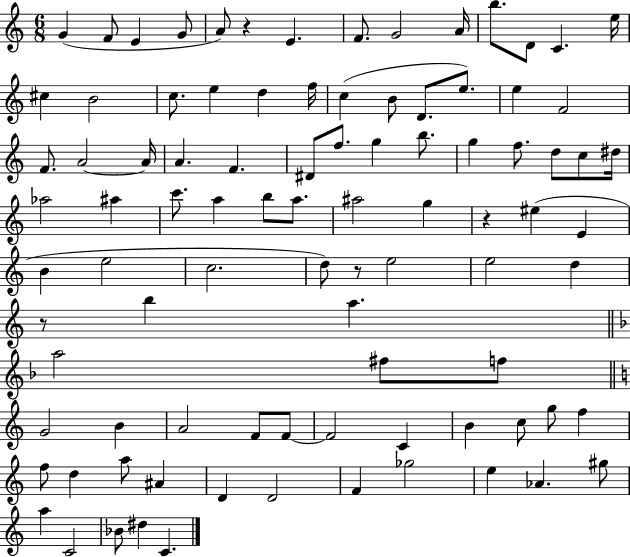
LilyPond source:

{
  \clef treble
  \numericTimeSignature
  \time 6/8
  \key c \major
  g'4( f'8 e'4 g'8 | a'8) r4 e'4. | f'8. g'2 a'16 | b''8. d'8 c'4. e''16 | \break cis''4 b'2 | c''8. e''4 d''4 f''16 | c''4( b'8 d'8. e''8.) | e''4 f'2 | \break f'8. a'2~ a'16 | a'4. f'4. | dis'8 f''8. g''4 b''8. | g''4 f''8. d''8 c''8 dis''16 | \break aes''2 ais''4 | c'''8. a''4 b''8 a''8. | ais''2 g''4 | r4 eis''4( e'4 | \break b'4 e''2 | c''2. | d''8) r8 e''2 | e''2 d''4 | \break r8 b''4 a''4. | \bar "||" \break \key f \major a''2 fis''8 f''8 | \bar "||" \break \key a \minor g'2 b'4 | a'2 f'8 f'8~ | f'2 c'4 | b'4 c''8 g''8 f''4 | \break f''8 d''4 a''8 ais'4 | d'4 d'2 | f'4 ges''2 | e''4 aes'4. gis''8 | \break a''4 c'2 | bes'8 dis''4 c'4. | \bar "|."
}